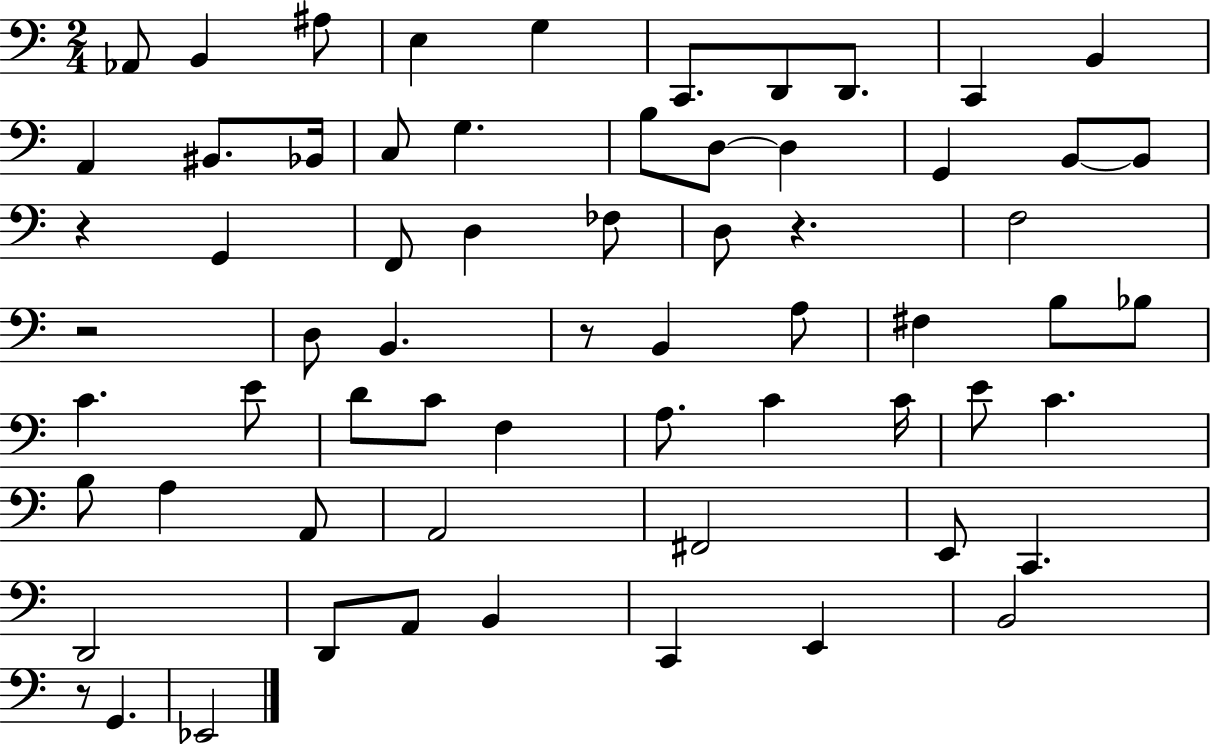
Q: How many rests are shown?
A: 5